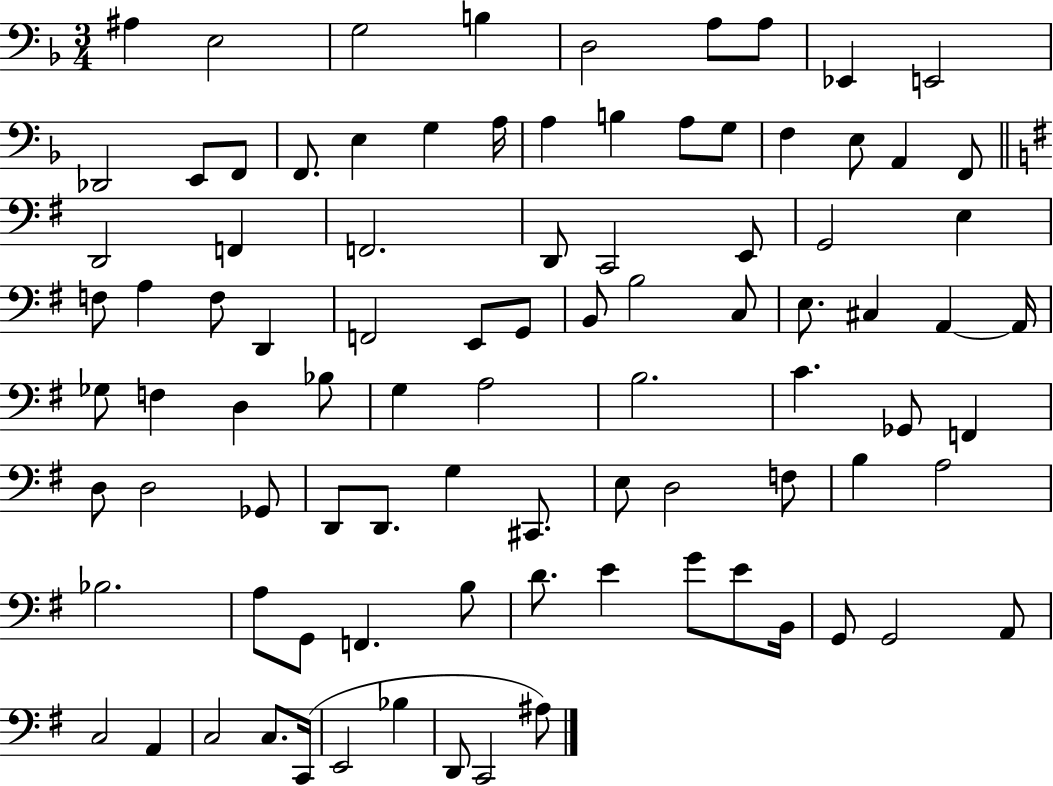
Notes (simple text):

A#3/q E3/h G3/h B3/q D3/h A3/e A3/e Eb2/q E2/h Db2/h E2/e F2/e F2/e. E3/q G3/q A3/s A3/q B3/q A3/e G3/e F3/q E3/e A2/q F2/e D2/h F2/q F2/h. D2/e C2/h E2/e G2/h E3/q F3/e A3/q F3/e D2/q F2/h E2/e G2/e B2/e B3/h C3/e E3/e. C#3/q A2/q A2/s Gb3/e F3/q D3/q Bb3/e G3/q A3/h B3/h. C4/q. Gb2/e F2/q D3/e D3/h Gb2/e D2/e D2/e. G3/q C#2/e. E3/e D3/h F3/e B3/q A3/h Bb3/h. A3/e G2/e F2/q. B3/e D4/e. E4/q G4/e E4/e B2/s G2/e G2/h A2/e C3/h A2/q C3/h C3/e. C2/s E2/h Bb3/q D2/e C2/h A#3/e